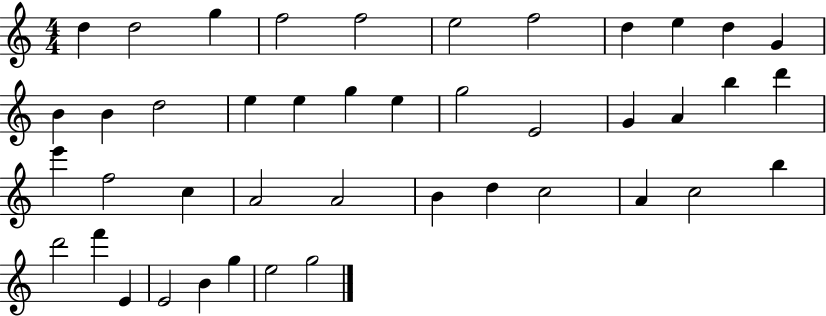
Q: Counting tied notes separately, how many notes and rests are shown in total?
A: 43